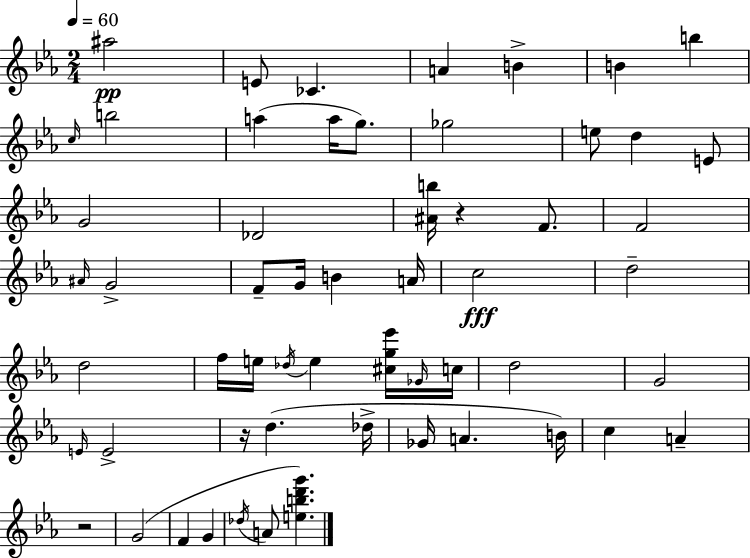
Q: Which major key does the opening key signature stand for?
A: Eb major